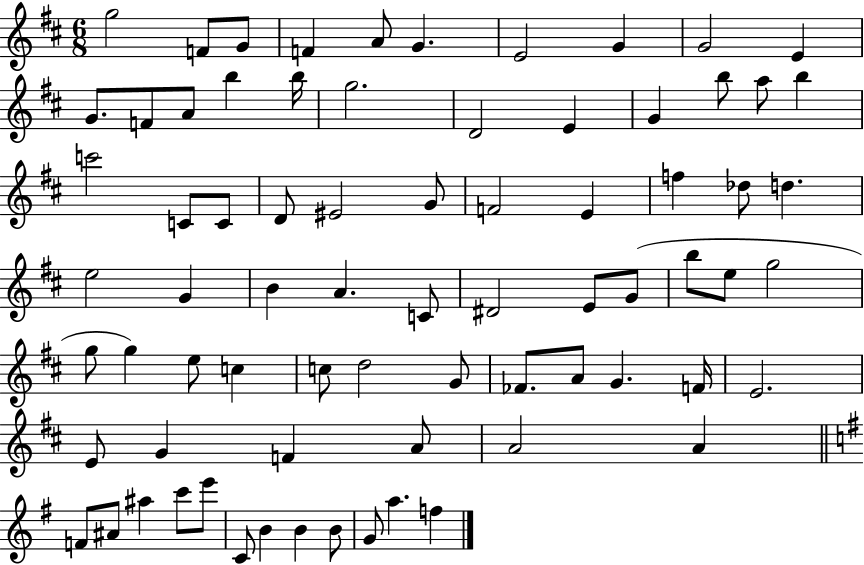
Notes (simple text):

G5/h F4/e G4/e F4/q A4/e G4/q. E4/h G4/q G4/h E4/q G4/e. F4/e A4/e B5/q B5/s G5/h. D4/h E4/q G4/q B5/e A5/e B5/q C6/h C4/e C4/e D4/e E#4/h G4/e F4/h E4/q F5/q Db5/e D5/q. E5/h G4/q B4/q A4/q. C4/e D#4/h E4/e G4/e B5/e E5/e G5/h G5/e G5/q E5/e C5/q C5/e D5/h G4/e Fb4/e. A4/e G4/q. F4/s E4/h. E4/e G4/q F4/q A4/e A4/h A4/q F4/e A#4/e A#5/q C6/e E6/e C4/e B4/q B4/q B4/e G4/e A5/q. F5/q